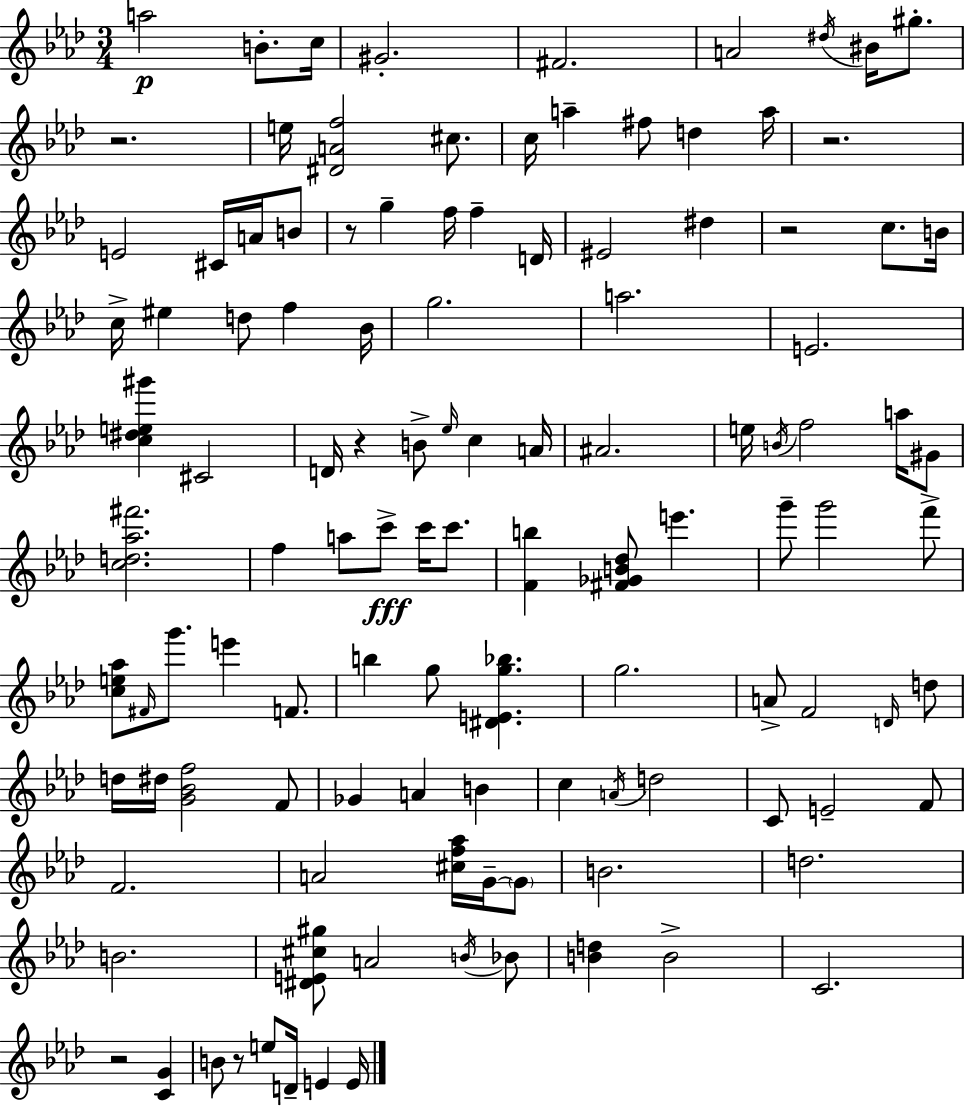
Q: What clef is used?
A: treble